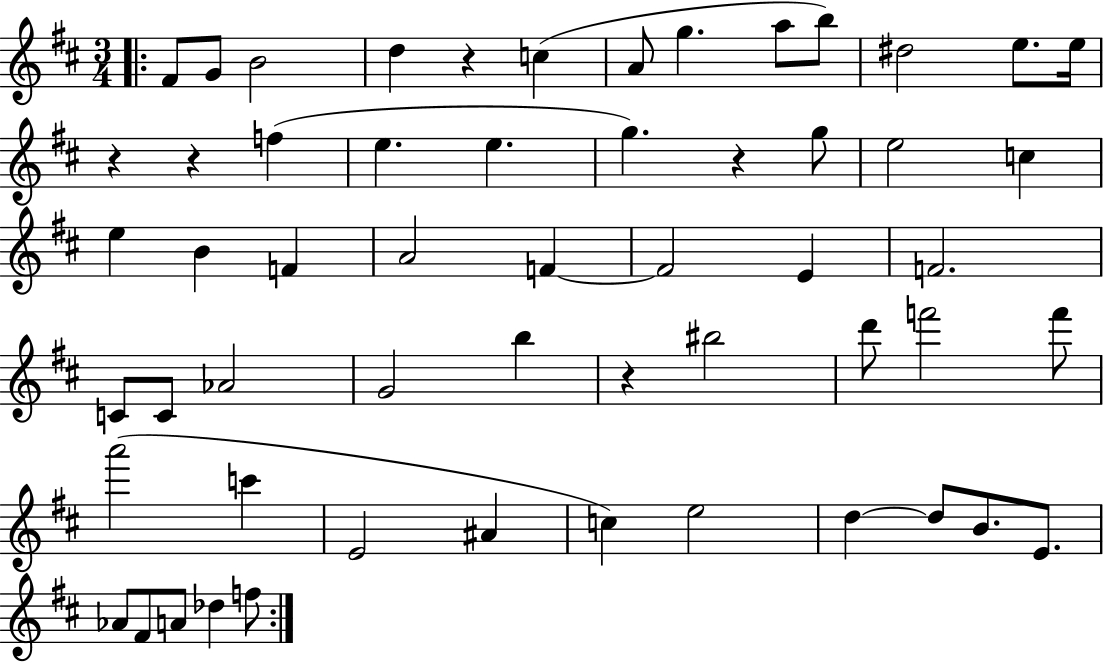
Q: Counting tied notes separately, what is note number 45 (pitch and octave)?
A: B4